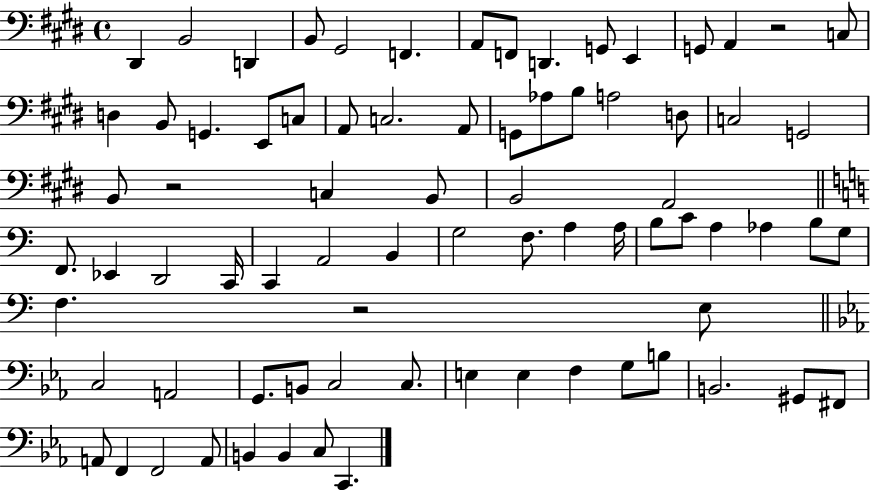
{
  \clef bass
  \time 4/4
  \defaultTimeSignature
  \key e \major
  dis,4 b,2 d,4 | b,8 gis,2 f,4. | a,8 f,8 d,4. g,8 e,4 | g,8 a,4 r2 c8 | \break d4 b,8 g,4. e,8 c8 | a,8 c2. a,8 | g,8 aes8 b8 a2 d8 | c2 g,2 | \break b,8 r2 c4 b,8 | b,2 a,2 | \bar "||" \break \key c \major f,8. ees,4 d,2 c,16 | c,4 a,2 b,4 | g2 f8. a4 a16 | b8 c'8 a4 aes4 b8 g8 | \break f4. r2 e8 | \bar "||" \break \key c \minor c2 a,2 | g,8. b,8 c2 c8. | e4 e4 f4 g8 b8 | b,2. gis,8 fis,8 | \break a,8 f,4 f,2 a,8 | b,4 b,4 c8 c,4. | \bar "|."
}